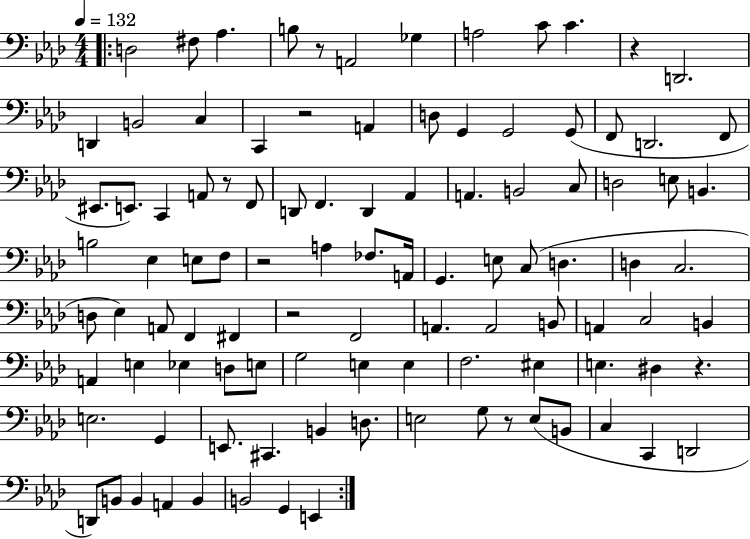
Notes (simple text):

D3/h F#3/e Ab3/q. B3/e R/e A2/h Gb3/q A3/h C4/e C4/q. R/q D2/h. D2/q B2/h C3/q C2/q R/h A2/q D3/e G2/q G2/h G2/e F2/e D2/h. F2/e E#2/e. E2/e. C2/q A2/e R/e F2/e D2/e F2/q. D2/q Ab2/q A2/q. B2/h C3/e D3/h E3/e B2/q. B3/h Eb3/q E3/e F3/e R/h A3/q Fb3/e. A2/s G2/q. E3/e C3/e D3/q. D3/q C3/h. D3/e Eb3/q A2/e F2/q F#2/q R/h F2/h A2/q. A2/h B2/e A2/q C3/h B2/q A2/q E3/q Eb3/q D3/e E3/e G3/h E3/q E3/q F3/h. E#3/q E3/q. D#3/q R/q. E3/h. G2/q E2/e. C#2/q. B2/q D3/e. E3/h G3/e R/e E3/e B2/e C3/q C2/q D2/h D2/e B2/e B2/q A2/q B2/q B2/h G2/q E2/q